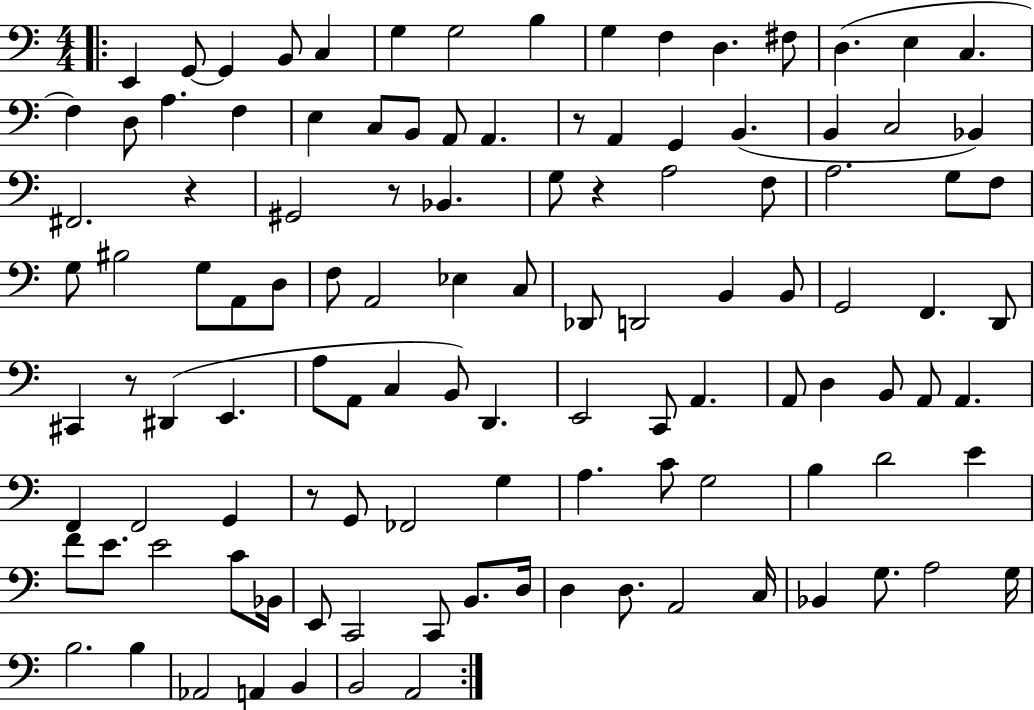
{
  \clef bass
  \numericTimeSignature
  \time 4/4
  \key c \major
  \repeat volta 2 { \bar ".|:" e,4 g,8~ g,4 b,8 c4 | g4 g2 b4 | g4 f4 d4. fis8 | d4.( e4 c4. | \break f4) d8 a4. f4 | e4 c8 b,8 a,8 a,4. | r8 a,4 g,4 b,4.( | b,4 c2 bes,4) | \break fis,2. r4 | gis,2 r8 bes,4. | g8 r4 a2 f8 | a2. g8 f8 | \break g8 bis2 g8 a,8 d8 | f8 a,2 ees4 c8 | des,8 d,2 b,4 b,8 | g,2 f,4. d,8 | \break cis,4 r8 dis,4( e,4. | a8 a,8 c4 b,8) d,4. | e,2 c,8 a,4. | a,8 d4 b,8 a,8 a,4. | \break f,4 f,2 g,4 | r8 g,8 fes,2 g4 | a4. c'8 g2 | b4 d'2 e'4 | \break f'8 e'8. e'2 c'8 bes,16 | e,8 c,2 c,8 b,8. d16 | d4 d8. a,2 c16 | bes,4 g8. a2 g16 | \break b2. b4 | aes,2 a,4 b,4 | b,2 a,2 | }
}